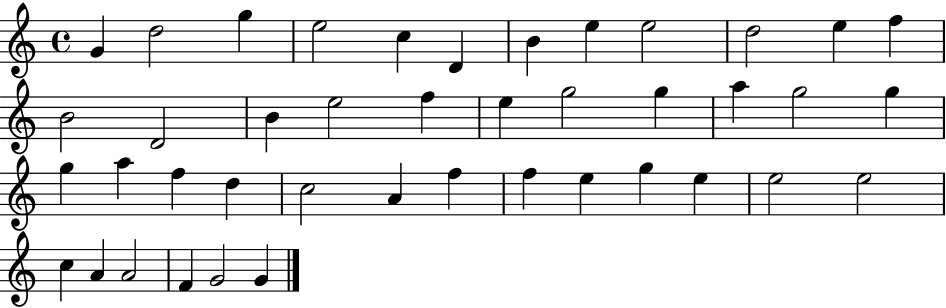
X:1
T:
M:C
L:1/8
K:C
G2 d4 g2 | e4 c2 D2 | B2 e2 e4 | d4 e2 f2 |
B4 D4 | B2 e4 f2 | e2 g4 g2 | a2 g4 g2 |
g2 a2 f2 d2 | c4 A2 f2 | f2 e2 g2 e2 | e4 e4 |
c2 A2 A4 | F2 G4 G2 |]